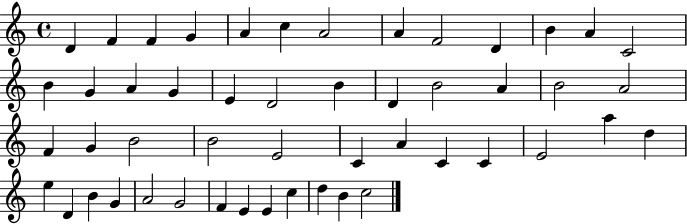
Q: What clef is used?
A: treble